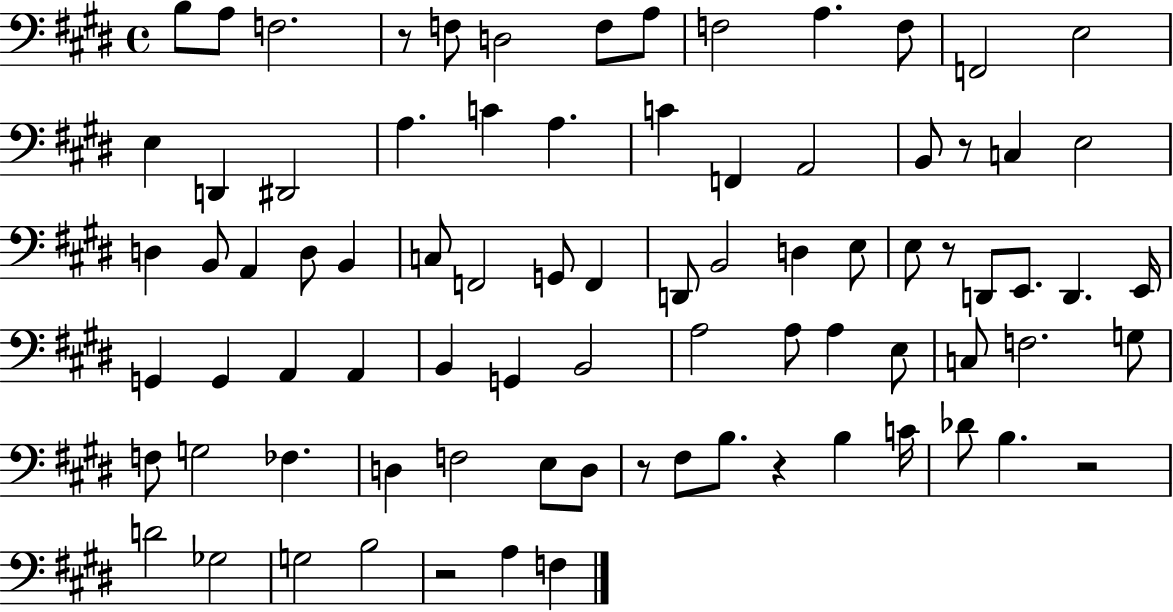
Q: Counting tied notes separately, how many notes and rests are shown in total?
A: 82